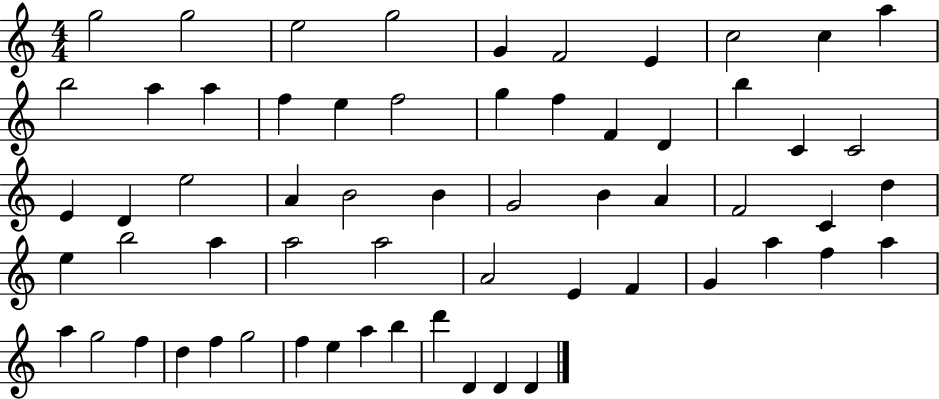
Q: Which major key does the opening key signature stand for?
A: C major